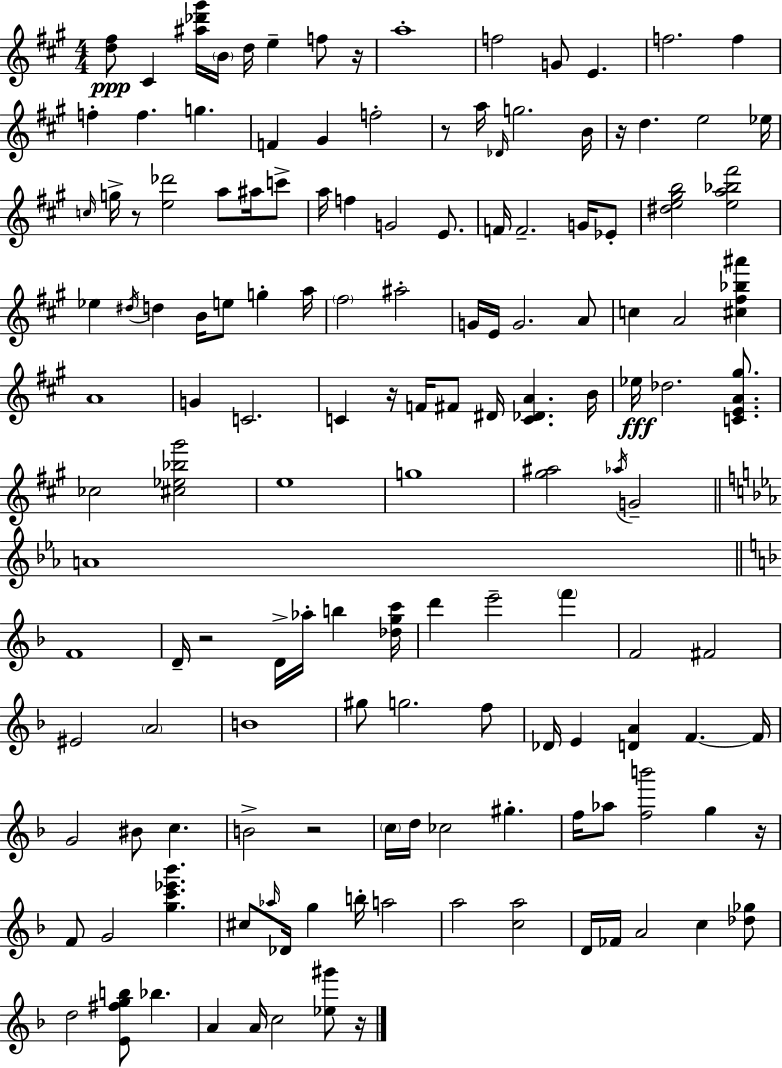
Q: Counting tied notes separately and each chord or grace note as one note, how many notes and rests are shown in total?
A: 144